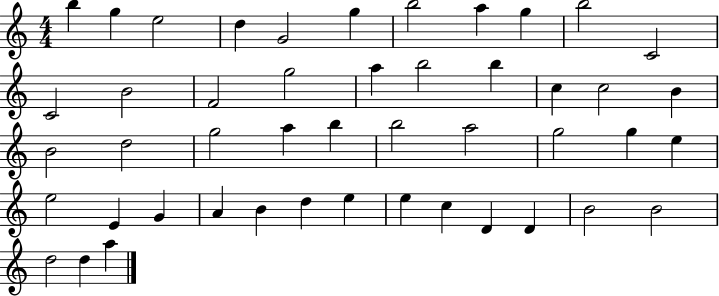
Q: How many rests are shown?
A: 0